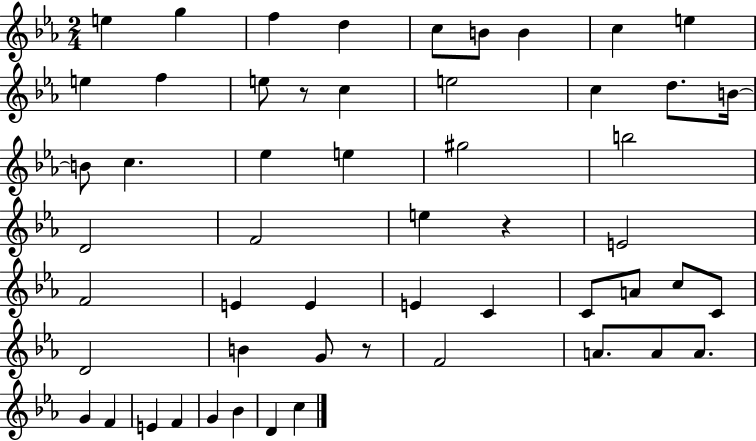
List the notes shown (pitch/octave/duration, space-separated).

E5/q G5/q F5/q D5/q C5/e B4/e B4/q C5/q E5/q E5/q F5/q E5/e R/e C5/q E5/h C5/q D5/e. B4/s B4/e C5/q. Eb5/q E5/q G#5/h B5/h D4/h F4/h E5/q R/q E4/h F4/h E4/q E4/q E4/q C4/q C4/e A4/e C5/e C4/e D4/h B4/q G4/e R/e F4/h A4/e. A4/e A4/e. G4/q F4/q E4/q F4/q G4/q Bb4/q D4/q C5/q